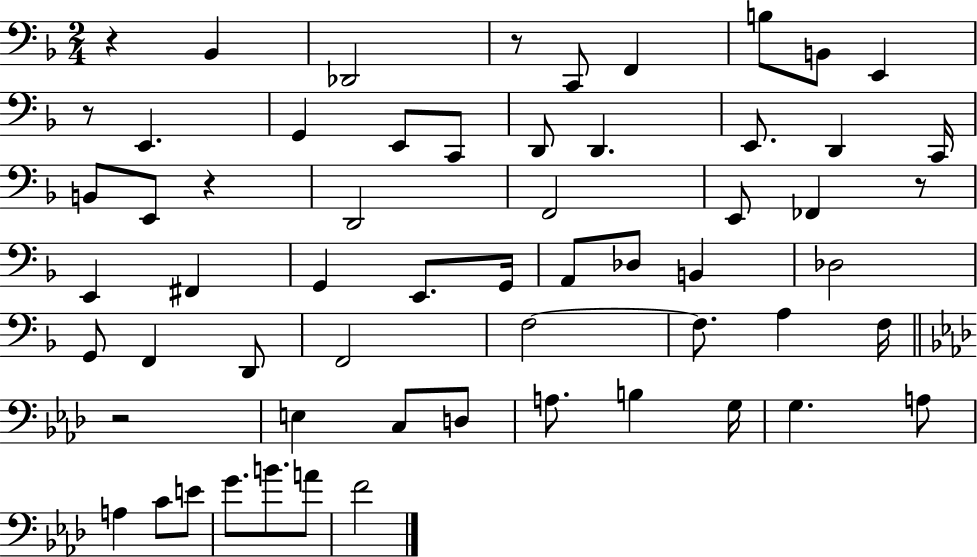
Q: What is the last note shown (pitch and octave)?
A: F4